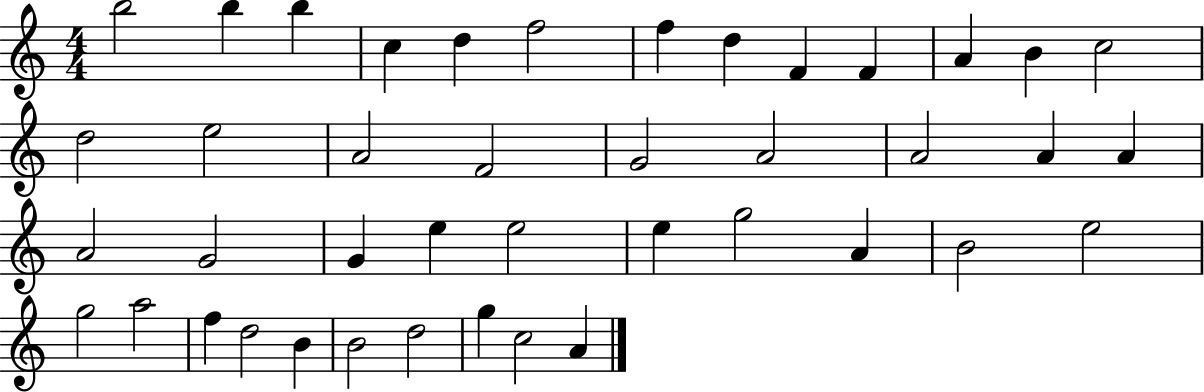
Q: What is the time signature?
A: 4/4